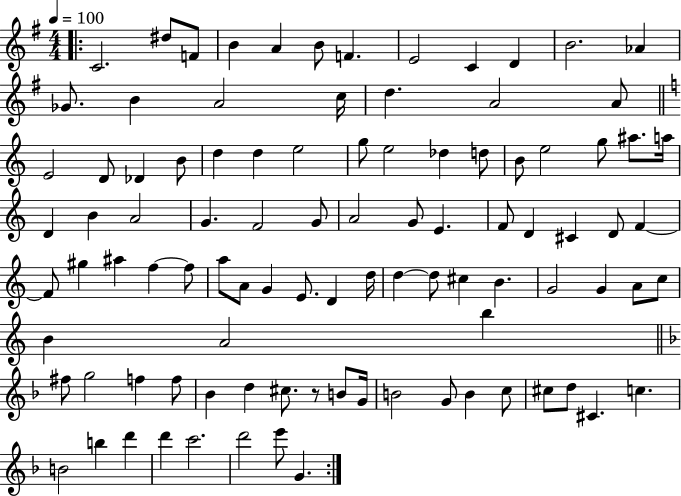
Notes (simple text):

C4/h. D#5/e F4/e B4/q A4/q B4/e F4/q. E4/h C4/q D4/q B4/h. Ab4/q Gb4/e. B4/q A4/h C5/s D5/q. A4/h A4/e E4/h D4/e Db4/q B4/e D5/q D5/q E5/h G5/e E5/h Db5/q D5/e B4/e E5/h G5/e A#5/e. A5/s D4/q B4/q A4/h G4/q. F4/h G4/e A4/h G4/e E4/q. F4/e D4/q C#4/q D4/e F4/q F4/e G#5/q A#5/q F5/q F5/e A5/e A4/e G4/q E4/e. D4/q D5/s D5/q D5/e C#5/q B4/q. G4/h G4/q A4/e C5/e B4/q A4/h B5/q F#5/e G5/h F5/q F5/e Bb4/q D5/q C#5/e. R/e B4/e G4/s B4/h G4/e B4/q C5/e C#5/e D5/e C#4/q. C5/q. B4/h B5/q D6/q D6/q C6/h. D6/h E6/e G4/q.